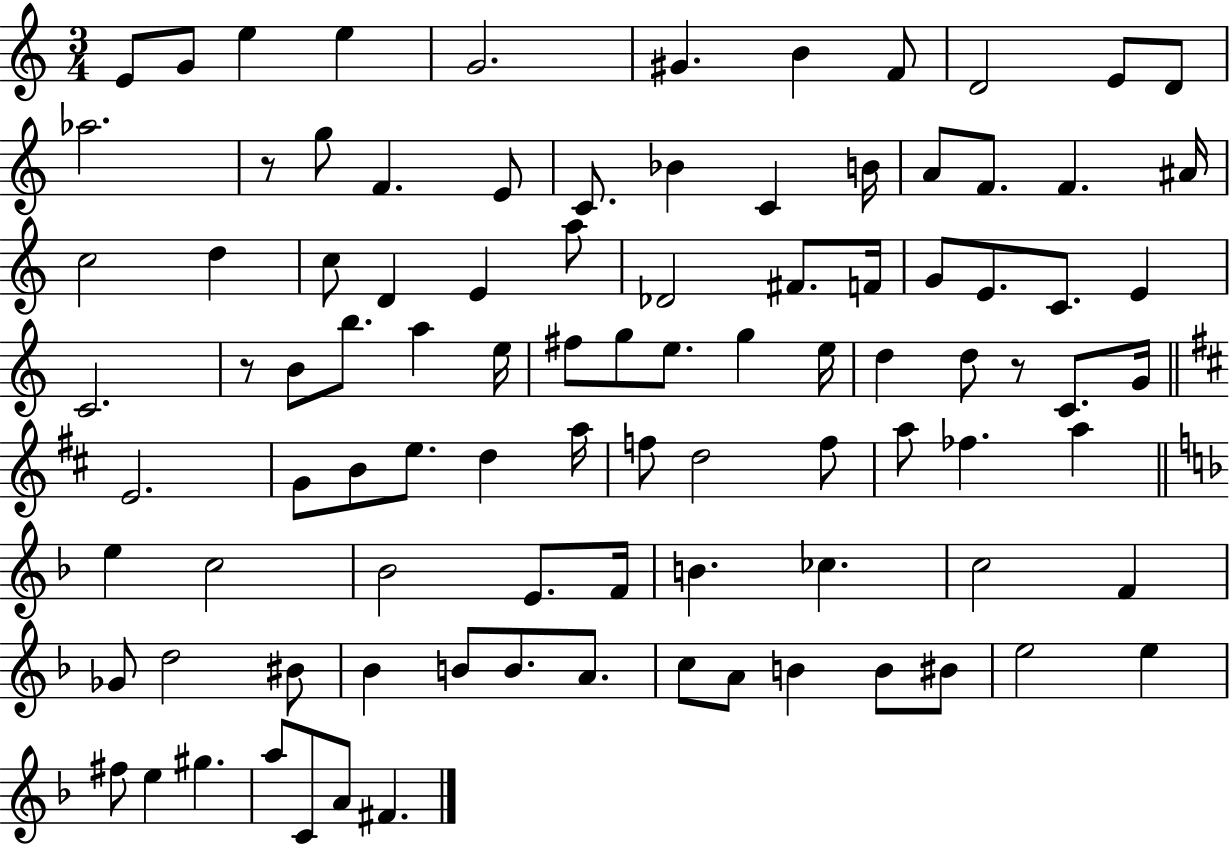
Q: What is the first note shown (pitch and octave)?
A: E4